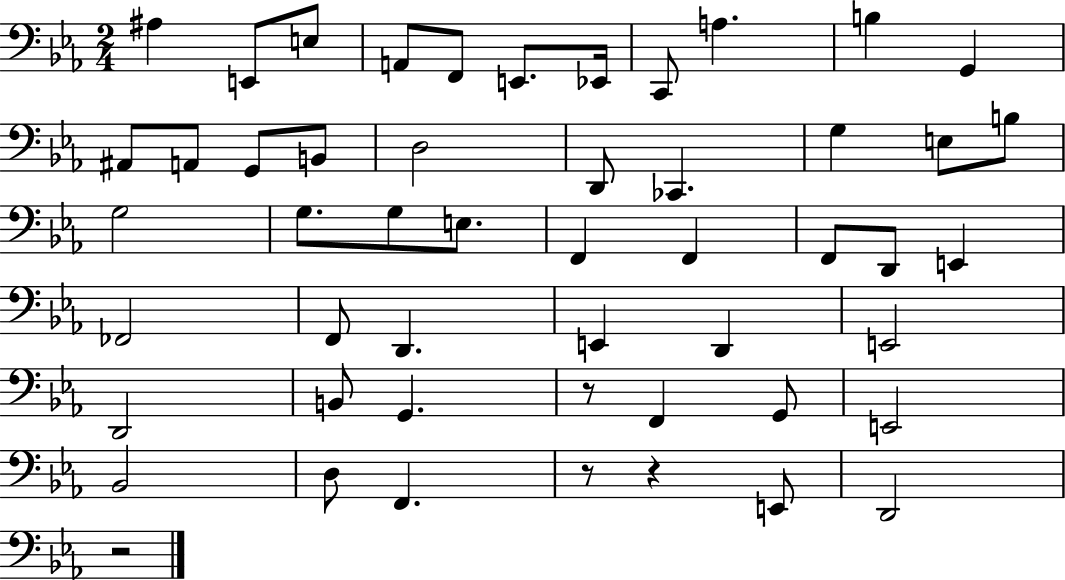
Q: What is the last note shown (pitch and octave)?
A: D2